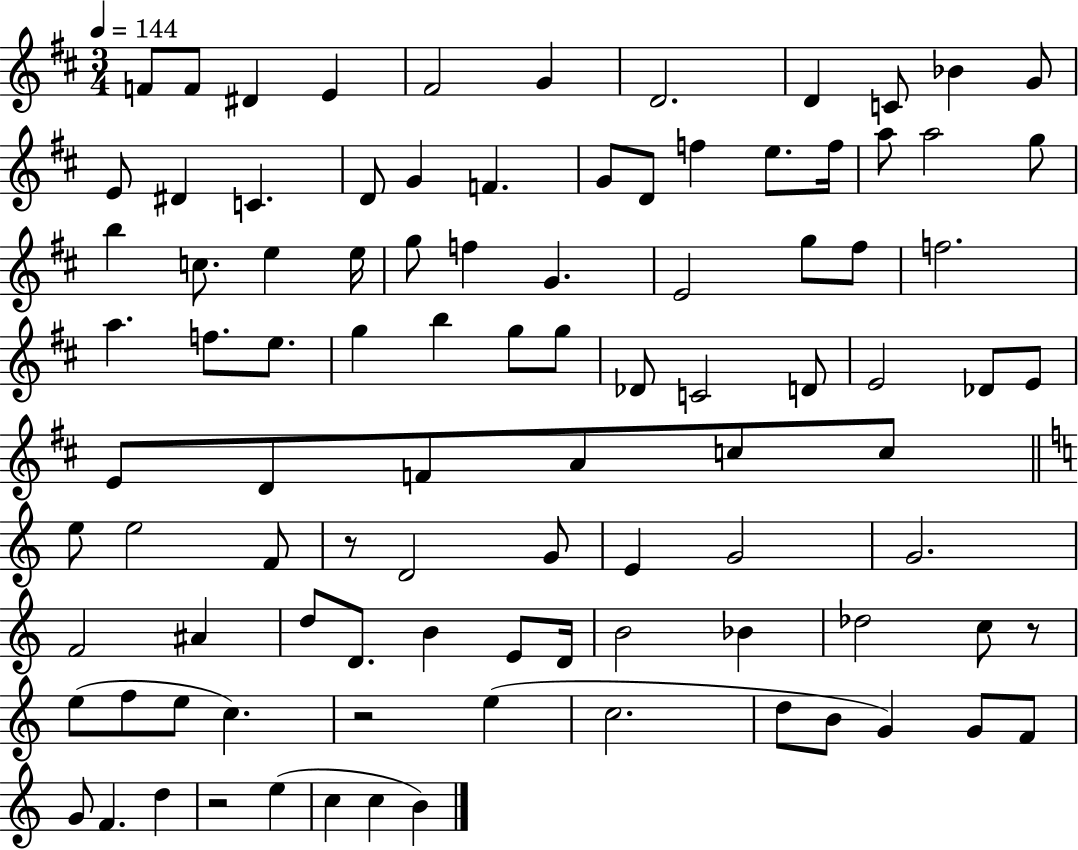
{
  \clef treble
  \numericTimeSignature
  \time 3/4
  \key d \major
  \tempo 4 = 144
  f'8 f'8 dis'4 e'4 | fis'2 g'4 | d'2. | d'4 c'8 bes'4 g'8 | \break e'8 dis'4 c'4. | d'8 g'4 f'4. | g'8 d'8 f''4 e''8. f''16 | a''8 a''2 g''8 | \break b''4 c''8. e''4 e''16 | g''8 f''4 g'4. | e'2 g''8 fis''8 | f''2. | \break a''4. f''8. e''8. | g''4 b''4 g''8 g''8 | des'8 c'2 d'8 | e'2 des'8 e'8 | \break e'8 d'8 f'8 a'8 c''8 c''8 | \bar "||" \break \key c \major e''8 e''2 f'8 | r8 d'2 g'8 | e'4 g'2 | g'2. | \break f'2 ais'4 | d''8 d'8. b'4 e'8 d'16 | b'2 bes'4 | des''2 c''8 r8 | \break e''8( f''8 e''8 c''4.) | r2 e''4( | c''2. | d''8 b'8 g'4) g'8 f'8 | \break g'8 f'4. d''4 | r2 e''4( | c''4 c''4 b'4) | \bar "|."
}